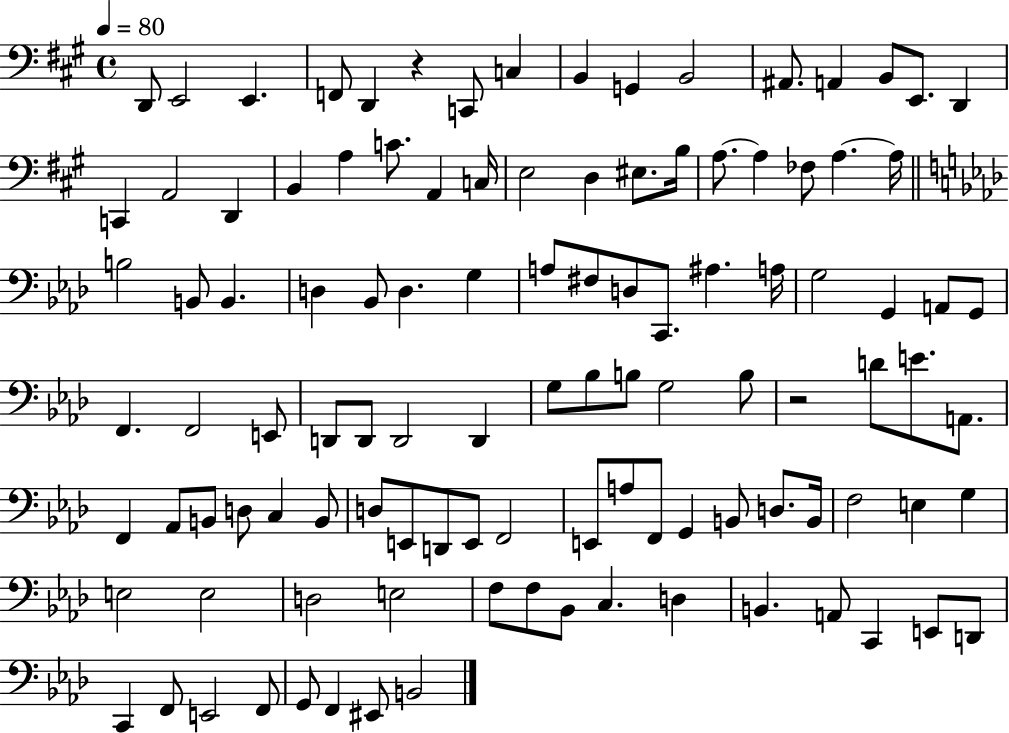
D2/e E2/h E2/q. F2/e D2/q R/q C2/e C3/q B2/q G2/q B2/h A#2/e. A2/q B2/e E2/e. D2/q C2/q A2/h D2/q B2/q A3/q C4/e. A2/q C3/s E3/h D3/q E#3/e. B3/s A3/e. A3/q Fb3/e A3/q. A3/s B3/h B2/e B2/q. D3/q Bb2/e D3/q. G3/q A3/e F#3/e D3/e C2/e. A#3/q. A3/s G3/h G2/q A2/e G2/e F2/q. F2/h E2/e D2/e D2/e D2/h D2/q G3/e Bb3/e B3/e G3/h B3/e R/h D4/e E4/e. A2/e. F2/q Ab2/e B2/e D3/e C3/q B2/e D3/e E2/e D2/e E2/e F2/h E2/e A3/e F2/e G2/q B2/e D3/e. B2/s F3/h E3/q G3/q E3/h E3/h D3/h E3/h F3/e F3/e Bb2/e C3/q. D3/q B2/q. A2/e C2/q E2/e D2/e C2/q F2/e E2/h F2/e G2/e F2/q E#2/e B2/h